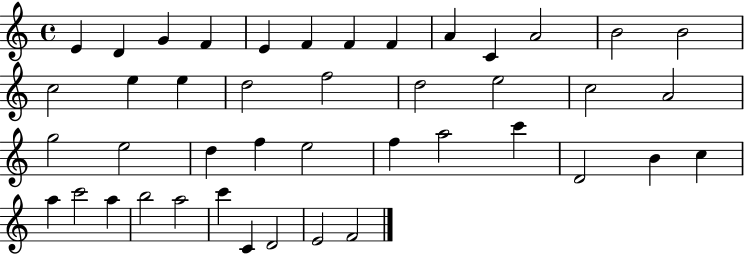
E4/q D4/q G4/q F4/q E4/q F4/q F4/q F4/q A4/q C4/q A4/h B4/h B4/h C5/h E5/q E5/q D5/h F5/h D5/h E5/h C5/h A4/h G5/h E5/h D5/q F5/q E5/h F5/q A5/h C6/q D4/h B4/q C5/q A5/q C6/h A5/q B5/h A5/h C6/q C4/q D4/h E4/h F4/h